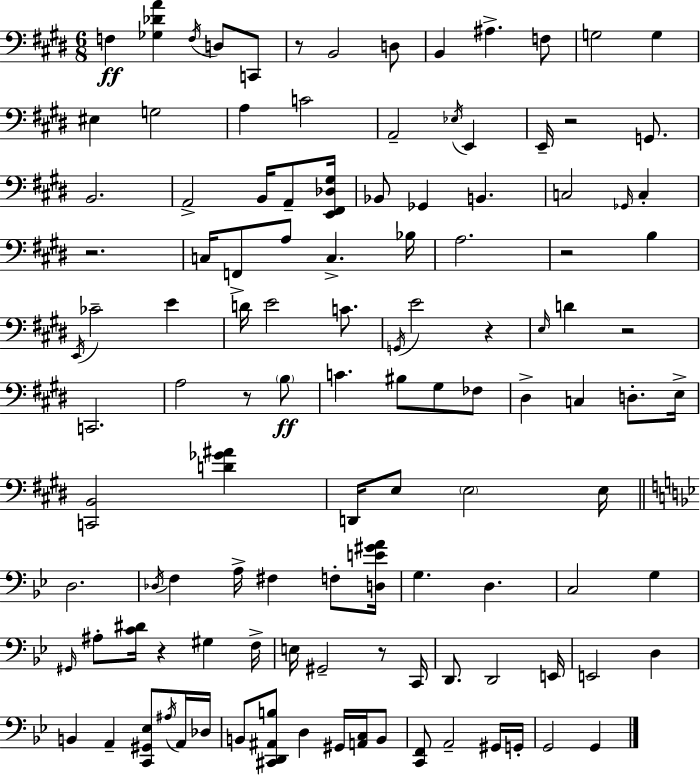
{
  \clef bass
  \numericTimeSignature
  \time 6/8
  \key e \major
  f4\ff <ges des' a'>4 \acciaccatura { f16 } d8 c,8 | r8 b,2 d8 | b,4 ais4.-> f8 | g2 g4 | \break eis4 g2 | a4 c'2 | a,2-- \acciaccatura { ees16 } e,4 | e,16-- r2 g,8. | \break b,2. | a,2-> b,16 a,8-- <e, fis, des gis>16 | bes,8 ges,4 b,4. | c2 \grace { ges,16 } c4-. | \break r2. | c16 f,8-> a8 c4.-> bes16 | a2. | r2 b4 | \break \acciaccatura { e,16 } ces'2-- e'4 | d'16 e'2 c'8. | \acciaccatura { g,16 } e'2 r4 | \grace { e16 } d'4 r2 | \break c,2. | a2 r8 \parenthesize b8\ff | c'4. bis8 gis8 fes8 | dis4-> c4 d8.-. e16-> | \break <c, b,>2 <d' ges' ais'>4 | d,16 e8 \parenthesize e2 e16 | \bar "||" \break \key bes \major d2. | \acciaccatura { des16 } f4 a16-> fis4 f8-. <d e' gis' a'>16 | g4. d4. | c2 g4 | \break \grace { gis,16 } ais8-. <c' dis'>16 r4 gis4 f16-> | e16 gis,2-- r8 c,16 | d,8. d,2 e,16 | e,2 d4 | \break b,4 a,4-- <c, gis, ees>8 \acciaccatura { ais16 } a,16 des16 | b,8 <cis, d, ais, b>8 d4 gis,16 <a, c>16 b,8 | <c, f,>8 a,2-- gis,16 g,16-. | g,2 g,4 | \break \bar "|."
}